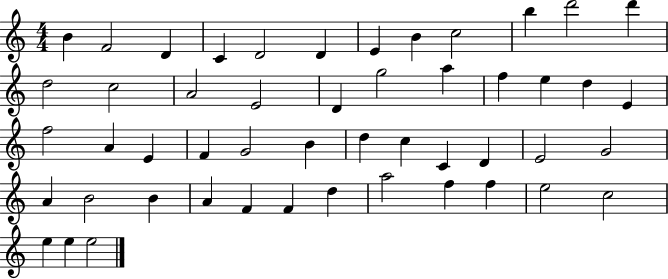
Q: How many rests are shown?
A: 0